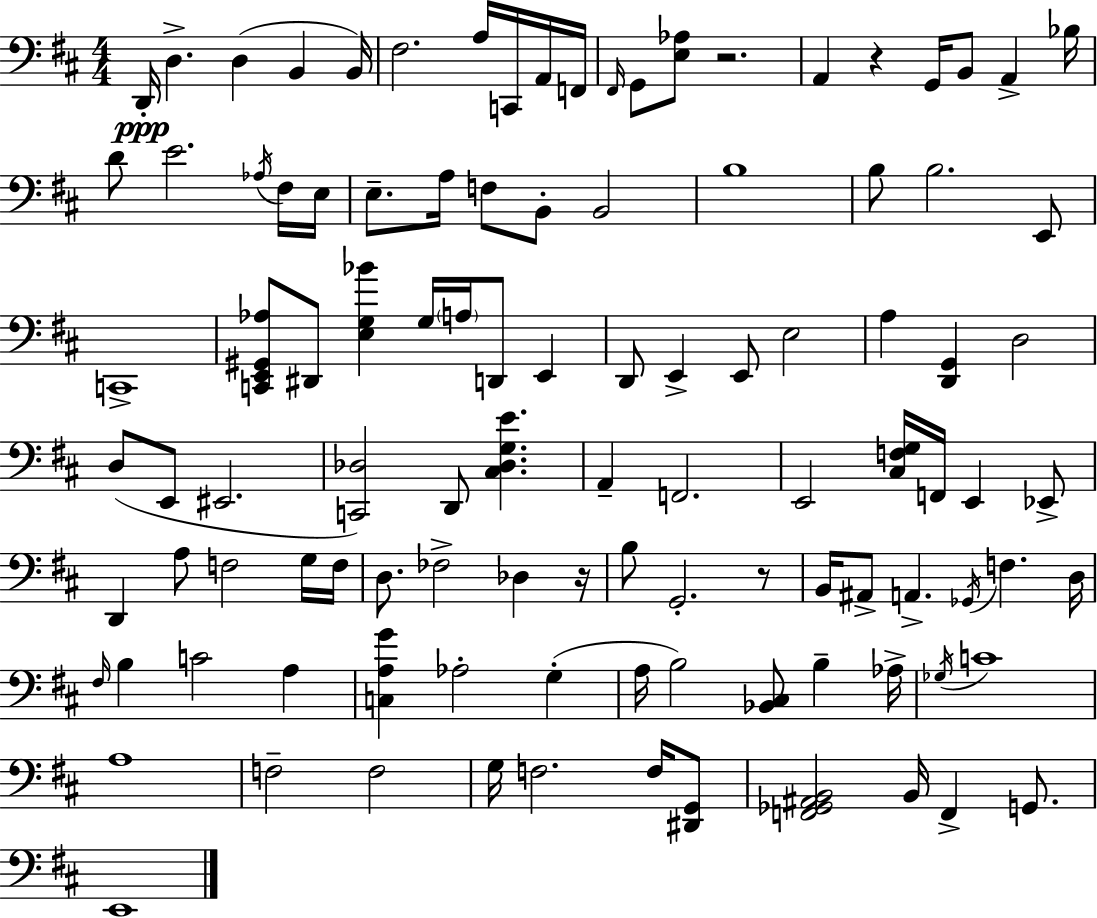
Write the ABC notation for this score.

X:1
T:
M:4/4
L:1/8
K:D clef=bass
!ppp!.D,,/2 !accent!D,3 (D,2 B,,2 B,,/2) | F,6 A,/2 =C,,/2 A,,/2 =F,,/2 | {F,,/2} G,, [E,_A,] z6 | A,,2 z2 G,,/2 B,, !accent!A,,2 _B,/2 |
D E6 {/_A,/2} F,/2 E,/2 | !tenuto!E,3/2 A,/2 =F, .B,, B,,4 | B,8 | B, B,6 E,, |
!accent!=C,,8 | [=C,,E,,^G,,_A,] ^D,, [E,=G,_B]2 =G,/2 =A,/2 =D,, E,,2 | D,, !accent!E,,2 E,, E,4 | A,2 [D,,G,,]2 D,4 |
(D, E,, ^E,,6 | [=C,,_D,]4) =D,, [^C,_D,G,E]3 | !tenuto!A,,2 =F,,6 | E,,4 [C,=F,G,]/2 =F,,/2 E,,2 !accent!_E,, |
D,,2 A, =F,4 G,/2 =F,/2 | D,3/2 !accent!_F,4 _D,2 z/2 | B, .G,,6 z | B,,/2 !accent!^A,, !accent!=A,,3 {/_G,,/2} =F,3 D,/2 |
{F,/2} B,2 =C4 A,2 | [=C,A,G]2 ._A,4 (.G,2 | A,/2 B,4) [_B,,C,] !tenuto!=B,2 !accent!_A,/2 | {/_G,/2} =C8 |
A,8 | !tenuto!=F,4 =F,4 | G,/2 =F,6 =F,/2 [^D,,G,,] | [=F,,_G,,^A,,B,,]4 B,,/2 !accent!=F,,2 =G,,3/2 |
E,,8 |]